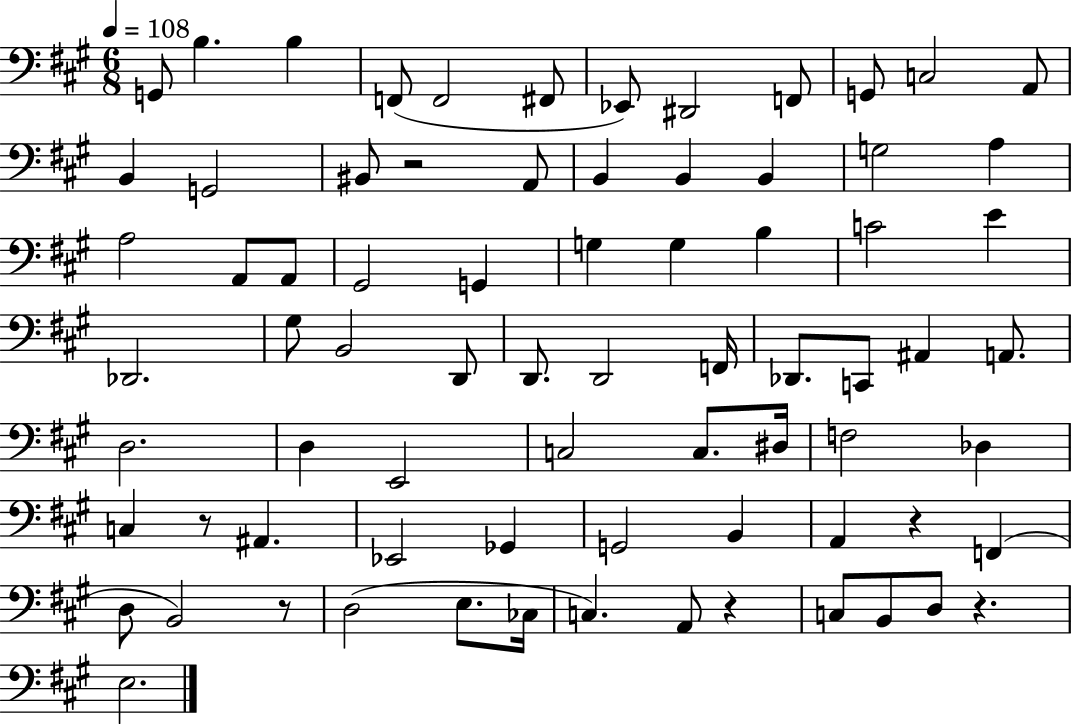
{
  \clef bass
  \numericTimeSignature
  \time 6/8
  \key a \major
  \tempo 4 = 108
  g,8 b4. b4 | f,8( f,2 fis,8 | ees,8) dis,2 f,8 | g,8 c2 a,8 | \break b,4 g,2 | bis,8 r2 a,8 | b,4 b,4 b,4 | g2 a4 | \break a2 a,8 a,8 | gis,2 g,4 | g4 g4 b4 | c'2 e'4 | \break des,2. | gis8 b,2 d,8 | d,8. d,2 f,16 | des,8. c,8 ais,4 a,8. | \break d2. | d4 e,2 | c2 c8. dis16 | f2 des4 | \break c4 r8 ais,4. | ees,2 ges,4 | g,2 b,4 | a,4 r4 f,4( | \break d8 b,2) r8 | d2( e8. ces16 | c4.) a,8 r4 | c8 b,8 d8 r4. | \break e2. | \bar "|."
}